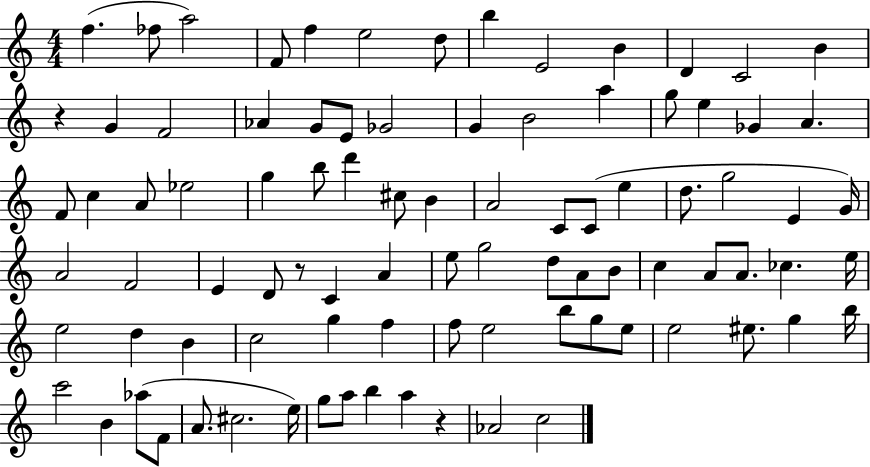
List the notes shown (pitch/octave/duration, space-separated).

F5/q. Fb5/e A5/h F4/e F5/q E5/h D5/e B5/q E4/h B4/q D4/q C4/h B4/q R/q G4/q F4/h Ab4/q G4/e E4/e Gb4/h G4/q B4/h A5/q G5/e E5/q Gb4/q A4/q. F4/e C5/q A4/e Eb5/h G5/q B5/e D6/q C#5/e B4/q A4/h C4/e C4/e E5/q D5/e. G5/h E4/q G4/s A4/h F4/h E4/q D4/e R/e C4/q A4/q E5/e G5/h D5/e A4/e B4/e C5/q A4/e A4/e. Cb5/q. E5/s E5/h D5/q B4/q C5/h G5/q F5/q F5/e E5/h B5/e G5/e E5/e E5/h E#5/e. G5/q B5/s C6/h B4/q Ab5/e F4/e A4/e. C#5/h. E5/s G5/e A5/e B5/q A5/q R/q Ab4/h C5/h